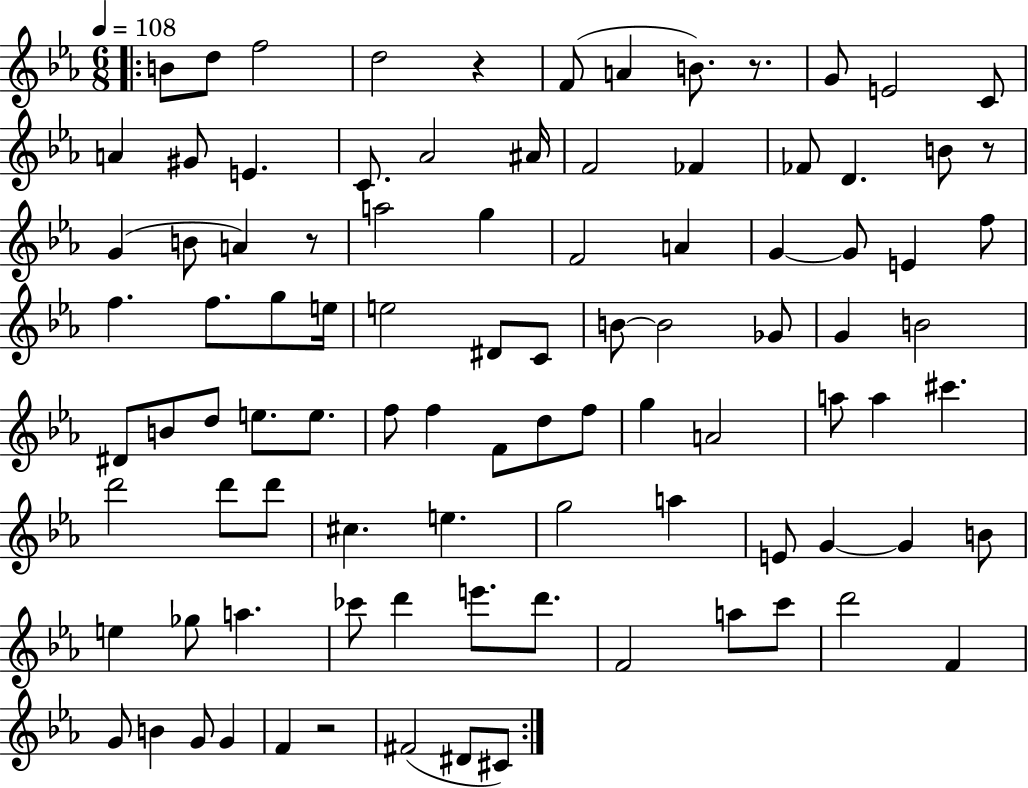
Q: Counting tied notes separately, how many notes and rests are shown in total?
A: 95